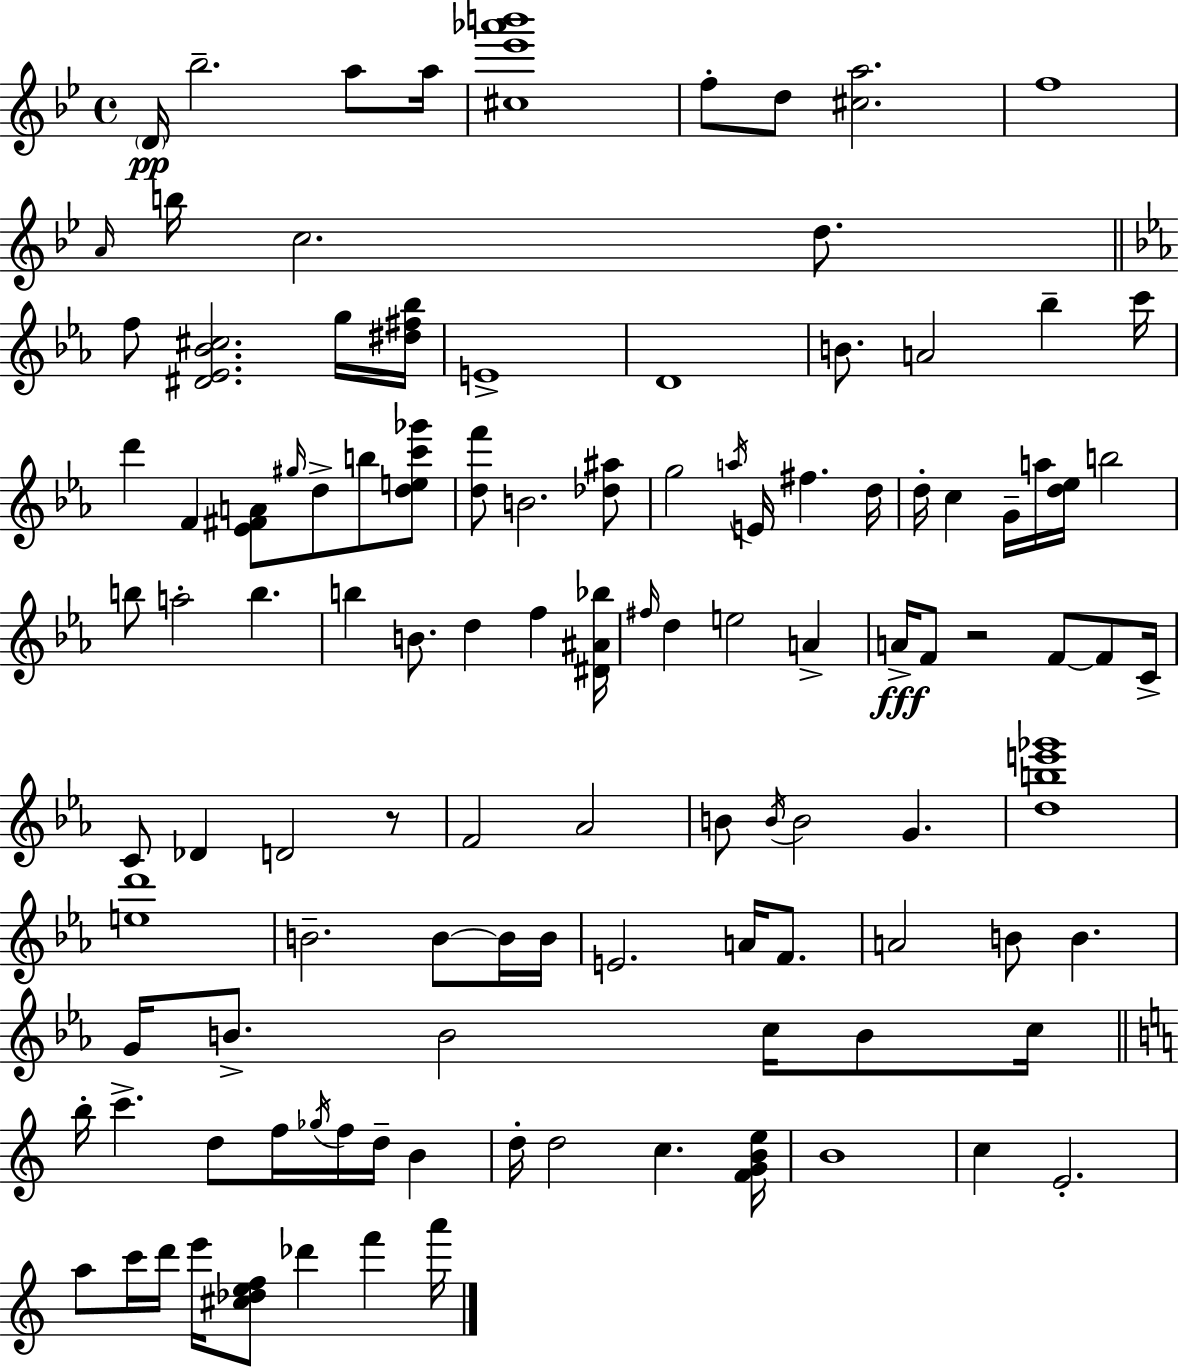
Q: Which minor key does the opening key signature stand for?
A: G minor